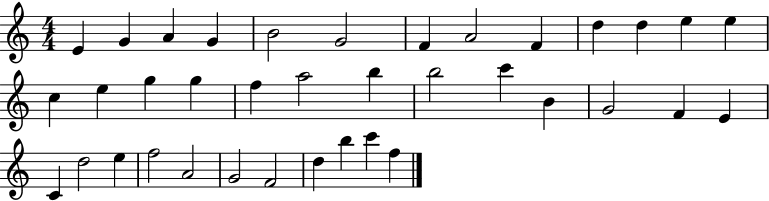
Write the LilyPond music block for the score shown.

{
  \clef treble
  \numericTimeSignature
  \time 4/4
  \key c \major
  e'4 g'4 a'4 g'4 | b'2 g'2 | f'4 a'2 f'4 | d''4 d''4 e''4 e''4 | \break c''4 e''4 g''4 g''4 | f''4 a''2 b''4 | b''2 c'''4 b'4 | g'2 f'4 e'4 | \break c'4 d''2 e''4 | f''2 a'2 | g'2 f'2 | d''4 b''4 c'''4 f''4 | \break \bar "|."
}